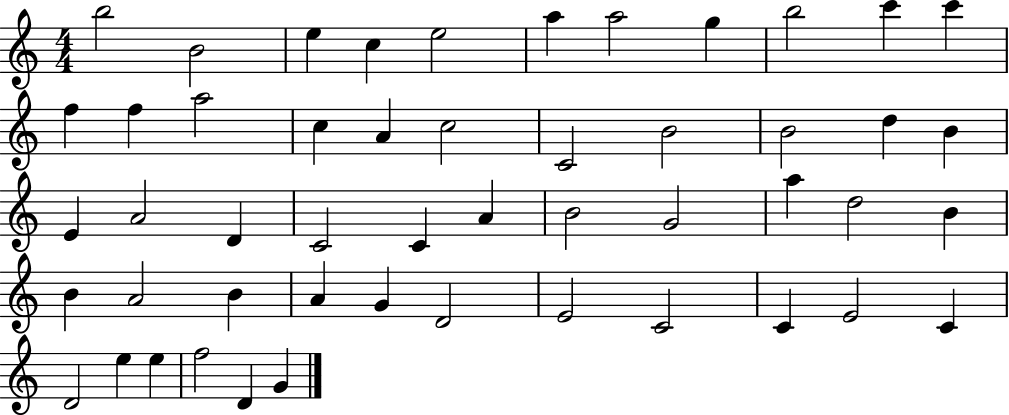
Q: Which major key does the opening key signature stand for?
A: C major